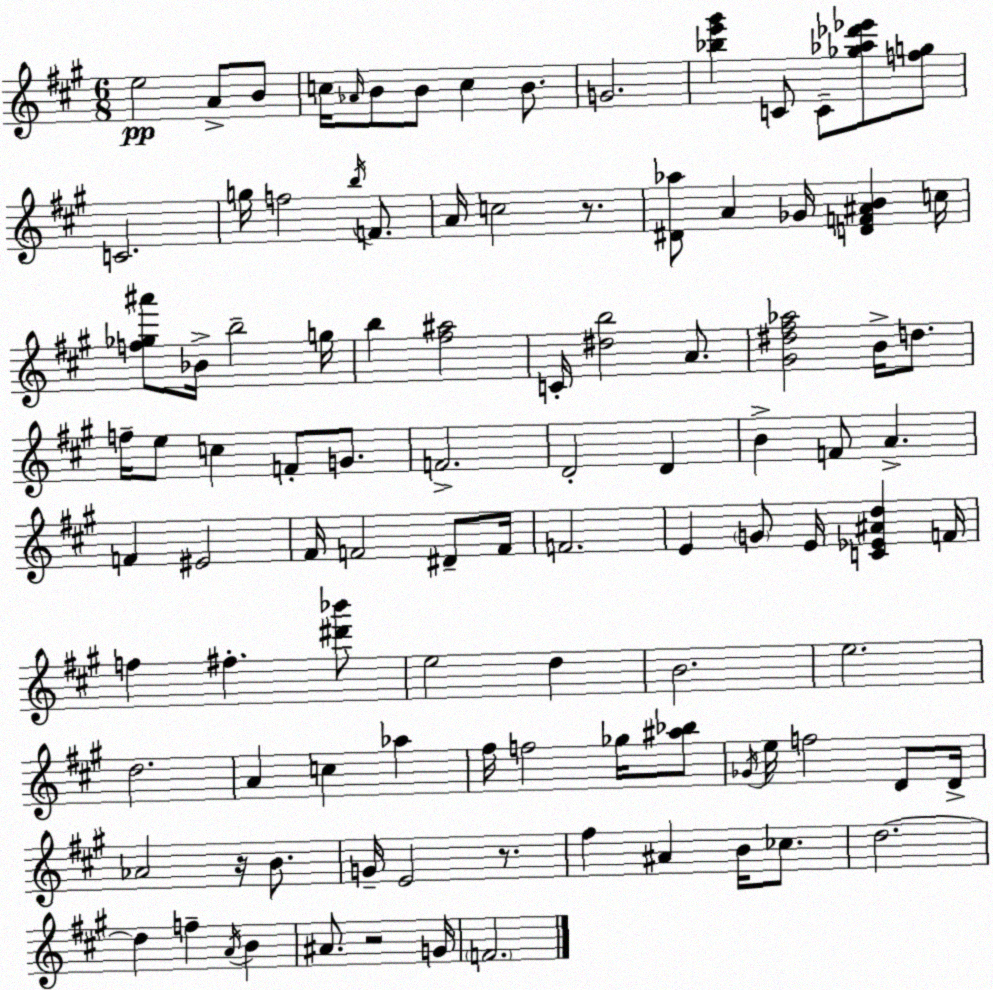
X:1
T:
M:6/8
L:1/8
K:A
!pp!e4 !accent!A B | =c/2 {_A/2} B B =c2 B3/2 | =G6 | [_be'g']2 =C !tenuto!=C [_g_a_d'_e'] [=f=g] |
=C6 | =g/2 =f4 {/b/2} =F3/2 | A/2 =c4 z3/2 | [^D_a] =A2 _G/2 [=D=F^AB]2 =c/2 |
[=f_g^a'] !accent!_B/2 !tenuto!=b4 =g/2 | b2 [f^a]4 | .=C/2 [^db]4 A3/2 | [G^df_a]4 !accent!B/2 =d3/2 |
!tenuto!=f/2 e =c2 .=F =G3/2 | !accent!=F6 | .D4 D2 | !accent!B2 =F !accent!A3 |
=F2 ^E4 | F/2 =F4 !tenuto!^D =F/2 | =F6 | E2 =G E/2 [=C_E^Ad]2 =F/2 |
=f2 .^f3 [^d'_b'] | e4 d2 | B6 | e6 |
d6 | A2 =c2 _a2 | f/2 =f4 _g/2 [^a_b] | {/_G/2} e/2 =f4 D !accent!D/2 |
_A4 z/2 B3/2 | !tenuto!=G/2 E4 z3/2 | f2 ^A2 B/2 _c3/2 | d6- |
d2 !tenuto!=f2 {/A/2} B2 | ^A3/2 z4 =G/2 | =F6 |]